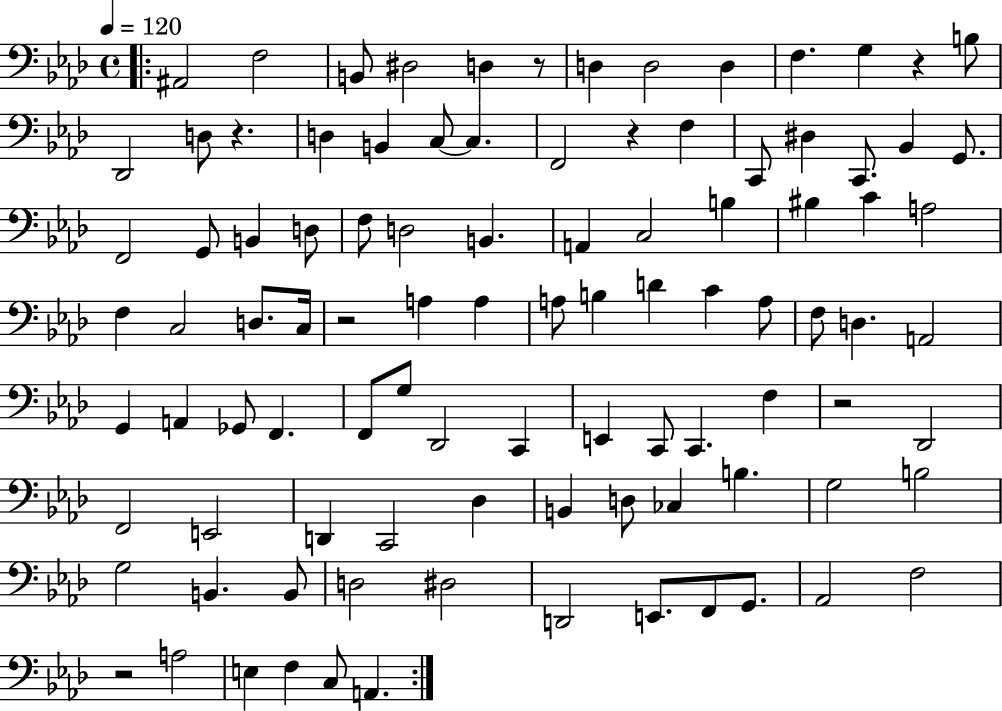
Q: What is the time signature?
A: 4/4